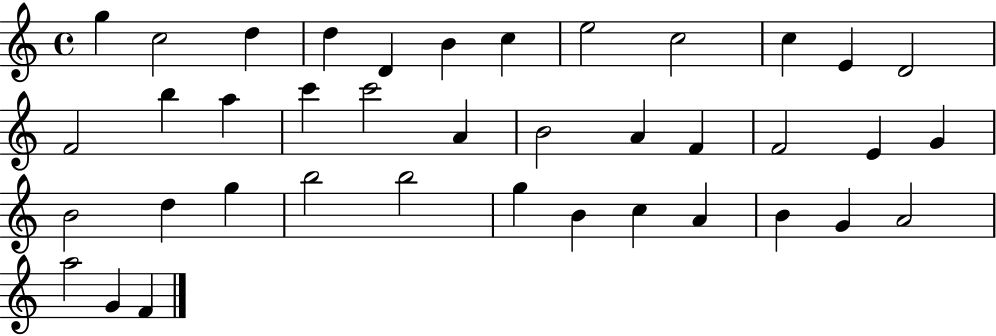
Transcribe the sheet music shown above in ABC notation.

X:1
T:
M:C
L:1/8
K:C
g2 c4 d2 | d2 D2 B2 c2 | e4 c4 | c2 E2 D4 |
F4 b2 a2 | c'2 c'4 A2 | B4 A2 F2 | F4 E2 G2 |
B4 d2 g2 | b4 b4 | g2 B2 c2 A2 | B2 G2 A4 |
a4 G2 F2 |]